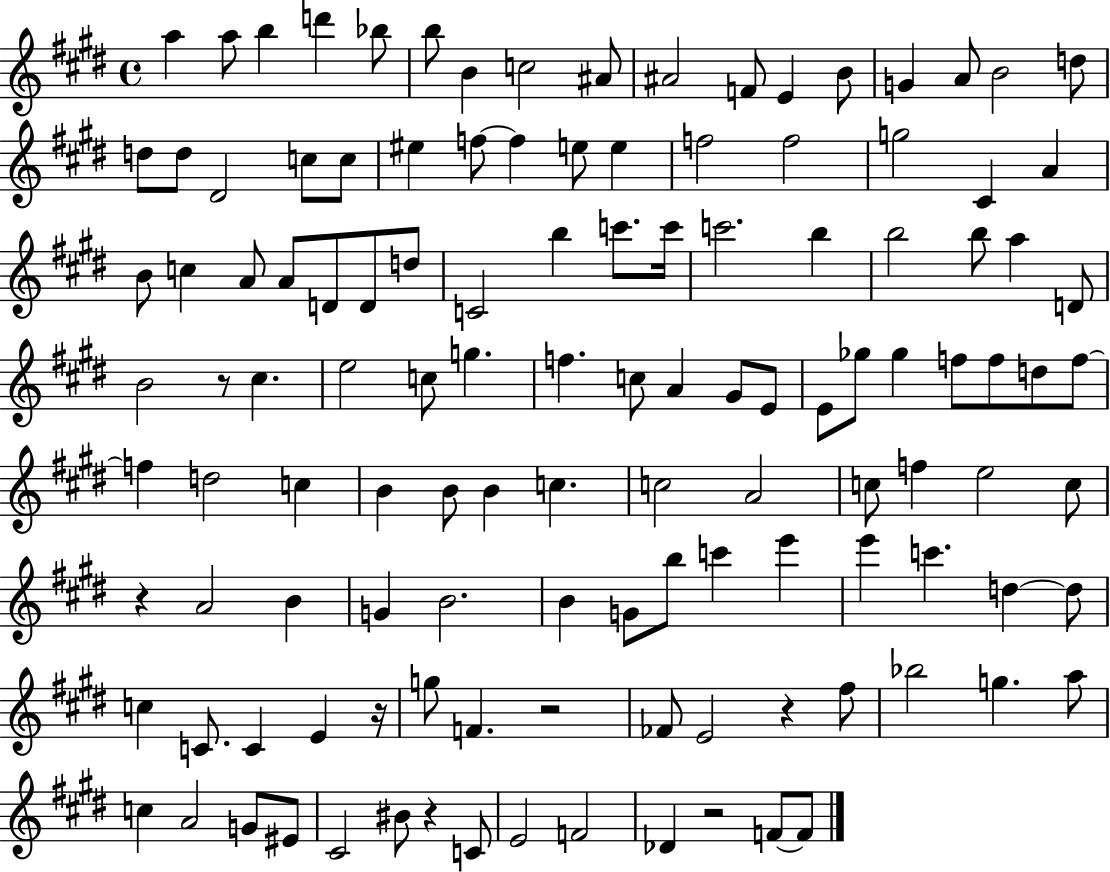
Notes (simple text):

A5/q A5/e B5/q D6/q Bb5/e B5/e B4/q C5/h A#4/e A#4/h F4/e E4/q B4/e G4/q A4/e B4/h D5/e D5/e D5/e D#4/h C5/e C5/e E#5/q F5/e F5/q E5/e E5/q F5/h F5/h G5/h C#4/q A4/q B4/e C5/q A4/e A4/e D4/e D4/e D5/e C4/h B5/q C6/e. C6/s C6/h. B5/q B5/h B5/e A5/q D4/e B4/h R/e C#5/q. E5/h C5/e G5/q. F5/q. C5/e A4/q G#4/e E4/e E4/e Gb5/e Gb5/q F5/e F5/e D5/e F5/e F5/q D5/h C5/q B4/q B4/e B4/q C5/q. C5/h A4/h C5/e F5/q E5/h C5/e R/q A4/h B4/q G4/q B4/h. B4/q G4/e B5/e C6/q E6/q E6/q C6/q. D5/q D5/e C5/q C4/e. C4/q E4/q R/s G5/e F4/q. R/h Fb4/e E4/h R/q F#5/e Bb5/h G5/q. A5/e C5/q A4/h G4/e E#4/e C#4/h B#4/e R/q C4/e E4/h F4/h Db4/q R/h F4/e F4/e